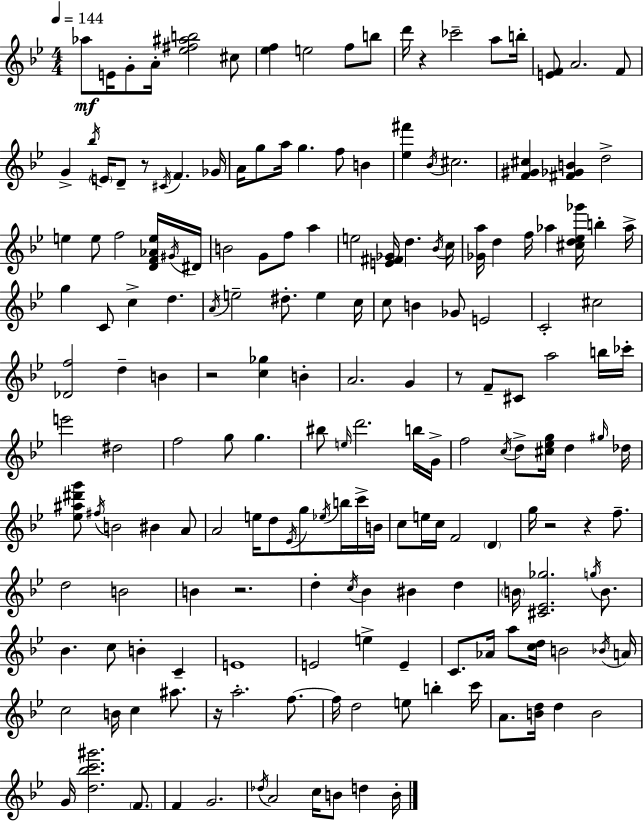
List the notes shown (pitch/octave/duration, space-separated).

Ab5/e E4/s G4/e A4/s [Eb5,F#5,A#5,B5]/h C#5/e [Eb5,F5]/q E5/h F5/e B5/e D6/s R/q Cb6/h A5/e B5/s [E4,F4]/e A4/h. F4/e G4/q {Bb5/s} E4/s D4/e R/e {C#4/s} F4/q. Gb4/s A4/s G5/e A5/s G5/q. F5/e B4/q [Eb5,F#6]/q {Bb4/s} C#5/h. [F4,G#4,C#5]/q [F#4,Gb4,B4]/q D5/h E5/q E5/e F5/h [D4,F4,Ab4,E5]/s {G#4/s} D#4/s B4/h G4/e F5/e A5/q E5/h [E4,F#4,Gb4]/s D5/q. {Bb4/s} C5/s [Gb4,A5]/s D5/q F5/s Ab5/q [C#5,D5,Eb5,Gb6]/s B5/q Ab5/s G5/q C4/e C5/q D5/q. {A4/s} E5/h D#5/e. E5/q C5/s C5/e B4/q Gb4/e E4/h C4/h C#5/h [Db4,F5]/h D5/q B4/q R/h [C5,Gb5]/q B4/q A4/h. G4/q R/e F4/e C#4/e A5/h B5/s Cb6/s E6/h D#5/h F5/h G5/e G5/q. B#5/e {E5/s} D6/h. B5/s G4/s F5/h {C5/s} D5/e [C#5,Eb5,G5]/s D5/q {G#5/s} Db5/s [Eb5,A#5,D#6,G6]/e {F#5/s} B4/h B#4/q A4/e A4/h E5/s D5/e {Eb4/s} G5/e {Eb5/s} B5/s C6/s B4/s C5/e E5/s C5/s F4/h D4/q G5/s R/h R/q F5/e. D5/h B4/h B4/q R/h. D5/q {C5/s} Bb4/q B#4/q D5/q B4/s [C#4,Eb4,Gb5]/h. {G5/s} B4/e. Bb4/q. C5/e B4/q C4/q E4/w E4/h E5/q E4/q C4/e. Ab4/s A5/e [C5,D5]/s B4/h {Bb4/s} A4/s C5/h B4/s C5/q A#5/e. R/s A5/h. F5/e. F5/s D5/h E5/e B5/q C6/s A4/e. [B4,D5]/s D5/q B4/h G4/s [D5,Bb5,C6,G#6]/h. F4/e. F4/q G4/h. {Db5/s} A4/h C5/s B4/e D5/q B4/s